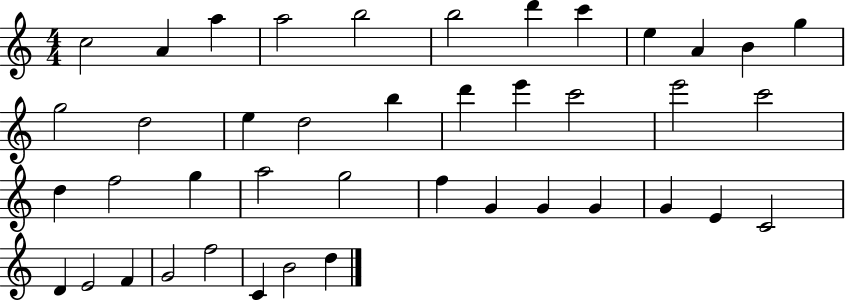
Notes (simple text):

C5/h A4/q A5/q A5/h B5/h B5/h D6/q C6/q E5/q A4/q B4/q G5/q G5/h D5/h E5/q D5/h B5/q D6/q E6/q C6/h E6/h C6/h D5/q F5/h G5/q A5/h G5/h F5/q G4/q G4/q G4/q G4/q E4/q C4/h D4/q E4/h F4/q G4/h F5/h C4/q B4/h D5/q